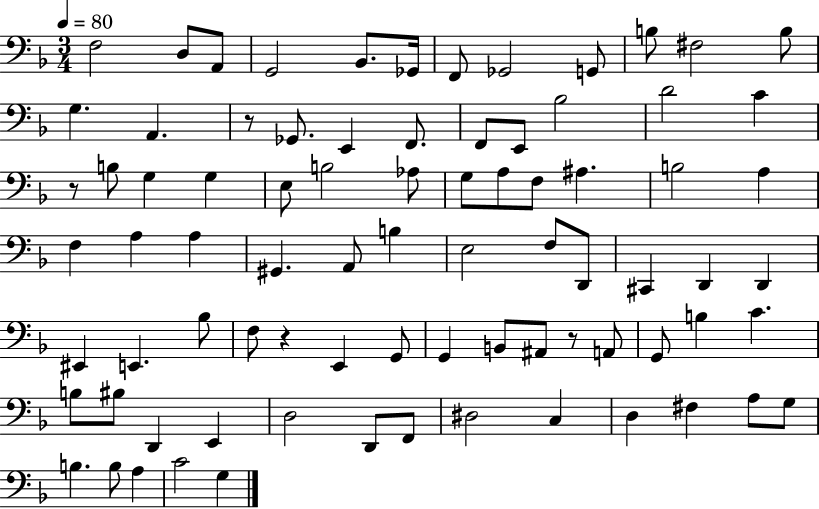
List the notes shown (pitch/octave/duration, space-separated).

F3/h D3/e A2/e G2/h Bb2/e. Gb2/s F2/e Gb2/h G2/e B3/e F#3/h B3/e G3/q. A2/q. R/e Gb2/e. E2/q F2/e. F2/e E2/e Bb3/h D4/h C4/q R/e B3/e G3/q G3/q E3/e B3/h Ab3/e G3/e A3/e F3/e A#3/q. B3/h A3/q F3/q A3/q A3/q G#2/q. A2/e B3/q E3/h F3/e D2/e C#2/q D2/q D2/q E#2/q E2/q. Bb3/e F3/e R/q E2/q G2/e G2/q B2/e A#2/e R/e A2/e G2/e B3/q C4/q. B3/e B#3/e D2/q E2/q D3/h D2/e F2/e D#3/h C3/q D3/q F#3/q A3/e G3/e B3/q. B3/e A3/q C4/h G3/q